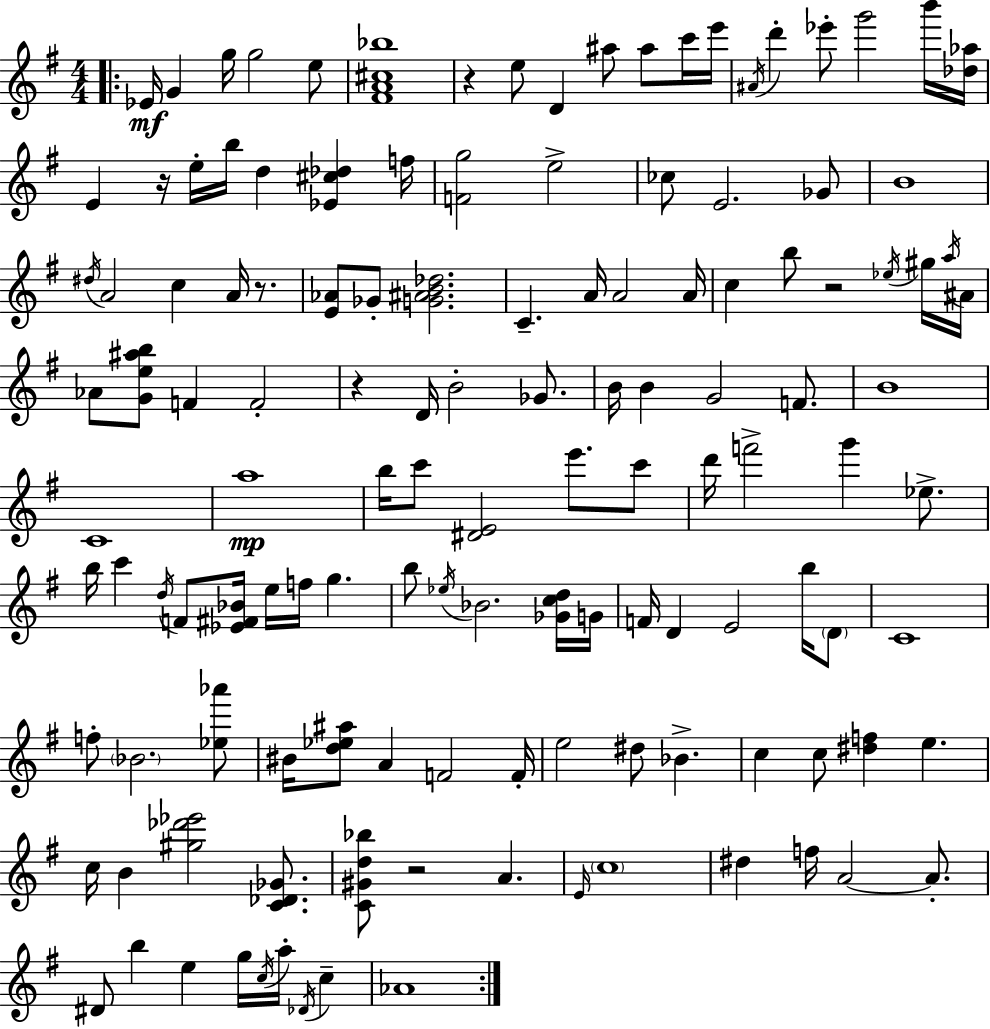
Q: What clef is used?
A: treble